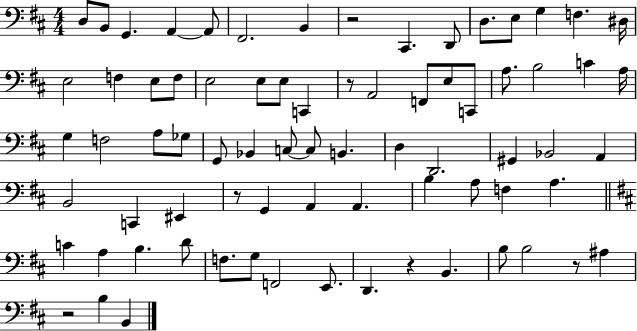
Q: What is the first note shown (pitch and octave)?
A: D3